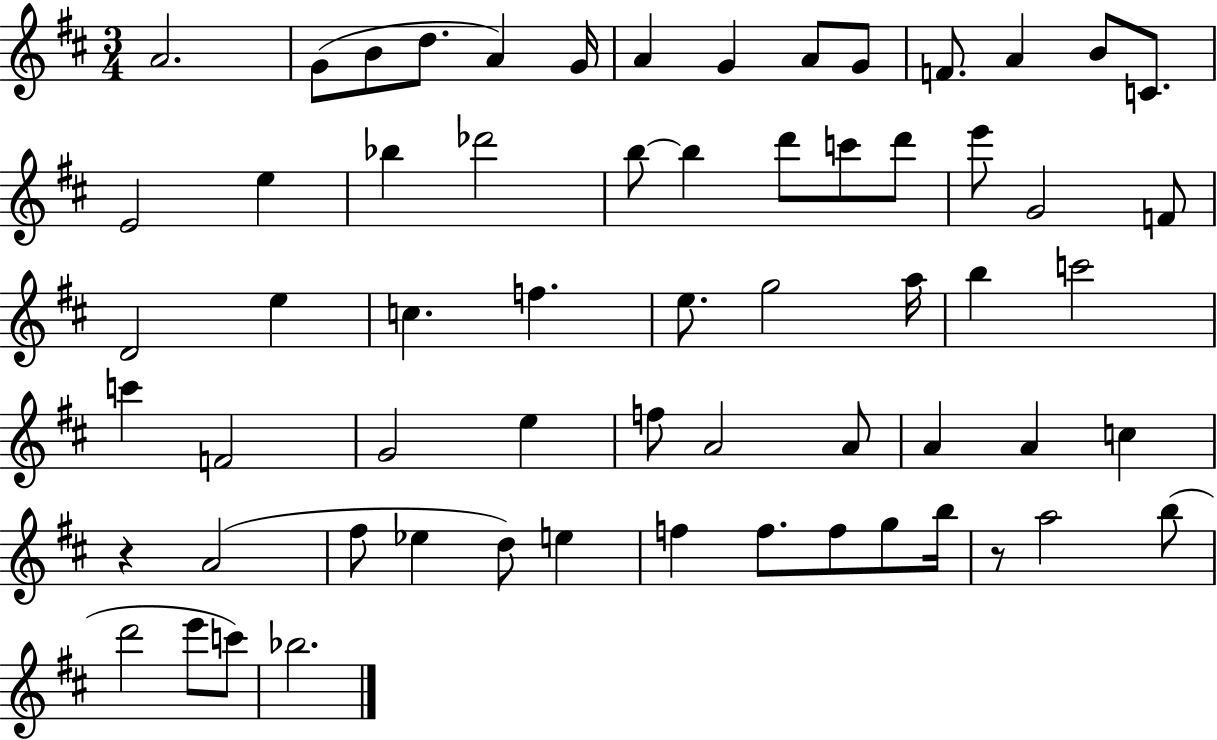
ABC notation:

X:1
T:
M:3/4
L:1/8
K:D
A6 | (G B d3/2 A2) G/2 | A2 G2 A G | =F3/2 A2 B =C3/2 |
E4 e2 | _b2 _d'4 | b- b2 d' =c' d' | e' G4 =F |
D4 e2 | =c3 =f3 | e3/2 g4 a/2 | b2 =c'4 |
=c'2 =F4 | G4 e2 | =f A4 A | A2 A2 =c2 |
z2 (A4 | f _e2 d) =e2 | =f2 =f3/2 =f g b/2 | z a4 (b |
d'4 e' =c') | _b6 |]